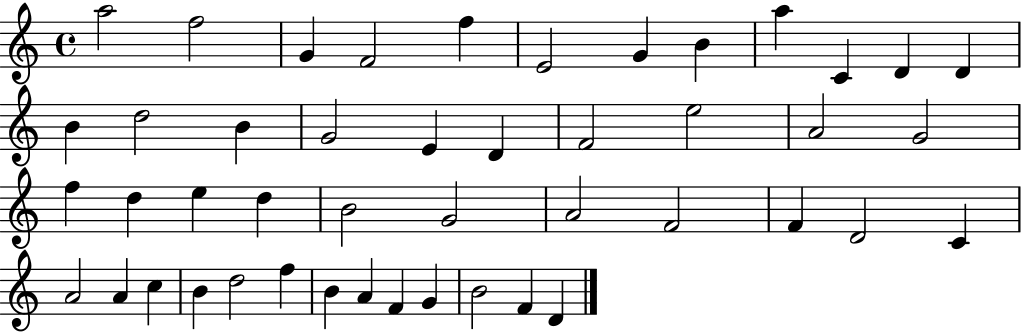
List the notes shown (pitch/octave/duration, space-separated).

A5/h F5/h G4/q F4/h F5/q E4/h G4/q B4/q A5/q C4/q D4/q D4/q B4/q D5/h B4/q G4/h E4/q D4/q F4/h E5/h A4/h G4/h F5/q D5/q E5/q D5/q B4/h G4/h A4/h F4/h F4/q D4/h C4/q A4/h A4/q C5/q B4/q D5/h F5/q B4/q A4/q F4/q G4/q B4/h F4/q D4/q